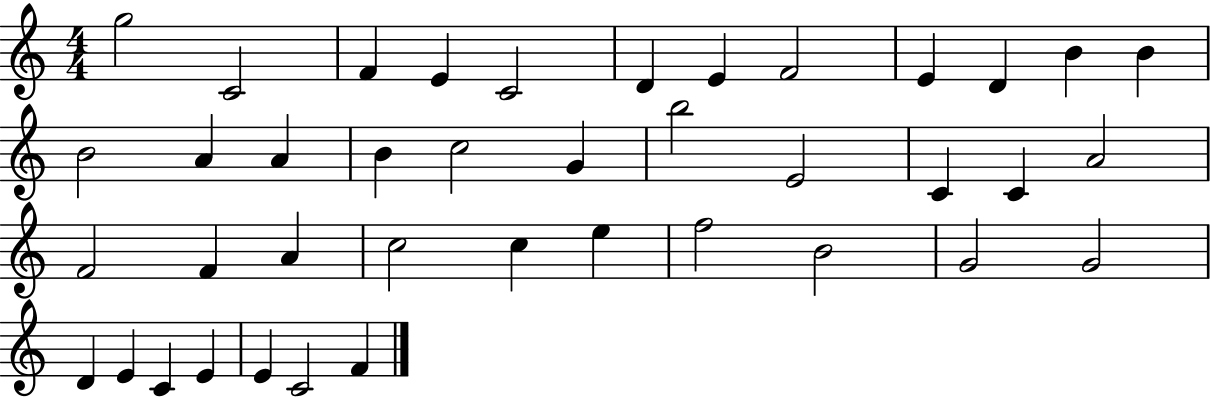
X:1
T:
M:4/4
L:1/8
K:C
g4 C4 | F2 E2 C4 | D2 E2 F4 | E2 D2 B2 B2 |
B4 A2 A2 | B2 c4 G2 | b4 E4 | C2 C2 A4 |
F4 F2 A2 | c4 c2 e2 | f4 B4 | G4 G4 |
D2 E2 C2 E2 | E2 C4 F2 |]